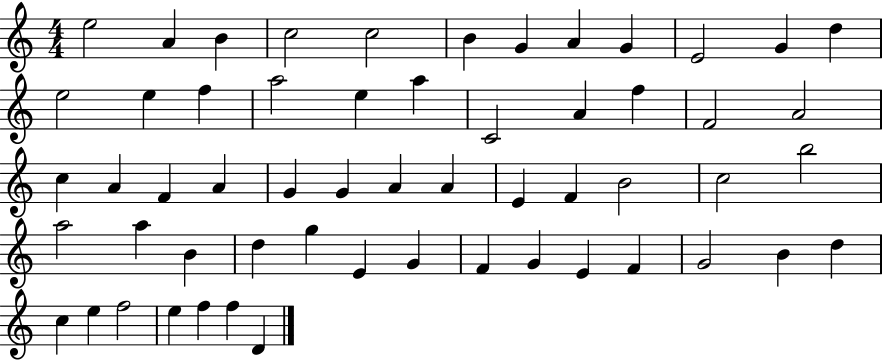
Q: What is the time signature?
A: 4/4